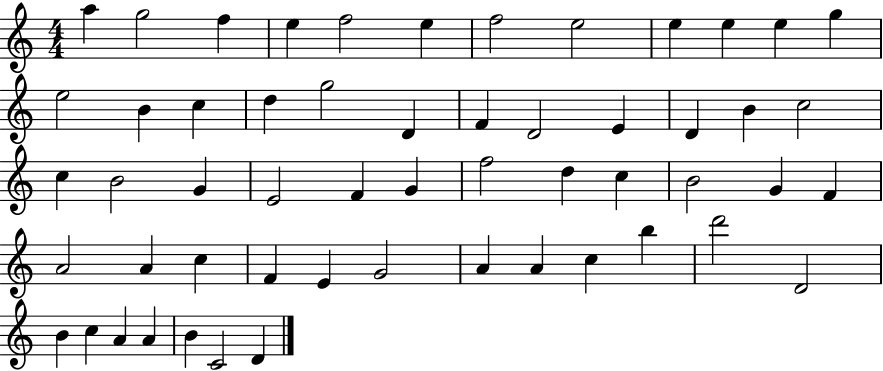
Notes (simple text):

A5/q G5/h F5/q E5/q F5/h E5/q F5/h E5/h E5/q E5/q E5/q G5/q E5/h B4/q C5/q D5/q G5/h D4/q F4/q D4/h E4/q D4/q B4/q C5/h C5/q B4/h G4/q E4/h F4/q G4/q F5/h D5/q C5/q B4/h G4/q F4/q A4/h A4/q C5/q F4/q E4/q G4/h A4/q A4/q C5/q B5/q D6/h D4/h B4/q C5/q A4/q A4/q B4/q C4/h D4/q